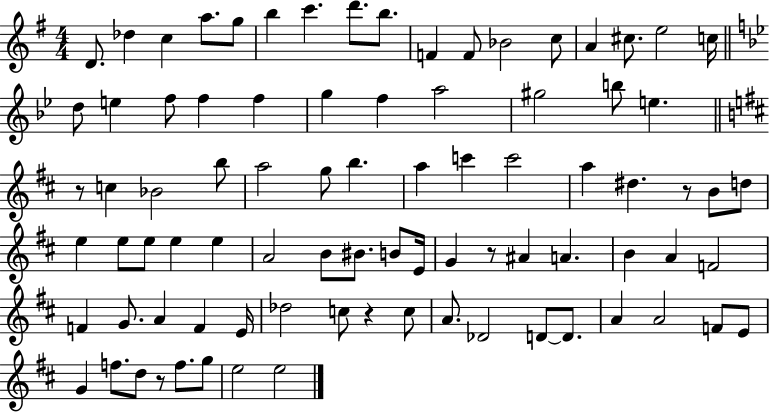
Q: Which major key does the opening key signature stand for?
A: G major